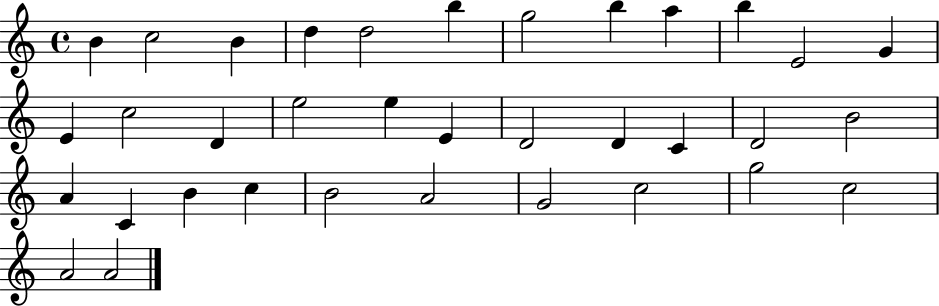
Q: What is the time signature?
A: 4/4